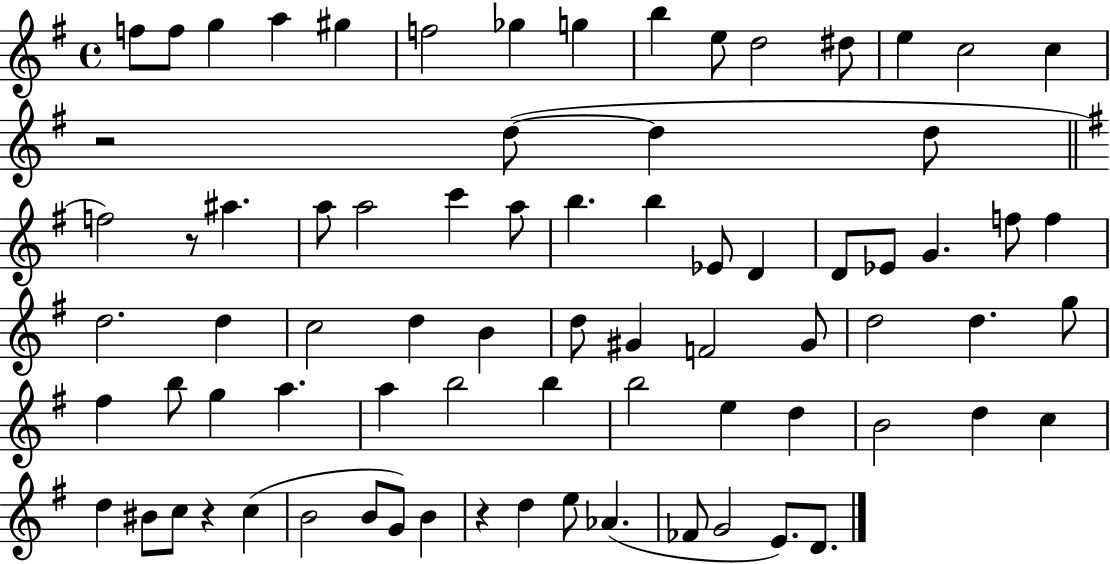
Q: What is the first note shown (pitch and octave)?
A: F5